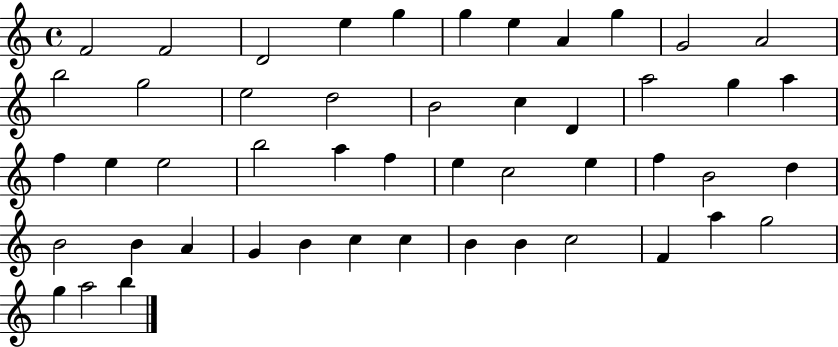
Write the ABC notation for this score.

X:1
T:
M:C
L:1/8
K:C
F4 F4 | D4 e2 g2 | g2 e2 A2 g2 | G4 A4 |
b4 g4 | e4 d4 | B4 c2 D2 | a4 g2 a2 |
f2 e2 e4 | b4 a2 f2 | e2 c4 e2 | f2 B4 d2 |
B4 B2 A2 | G2 B2 c2 c2 | B2 B2 c4 | F2 a2 g4 |
g2 a4 b2 |]